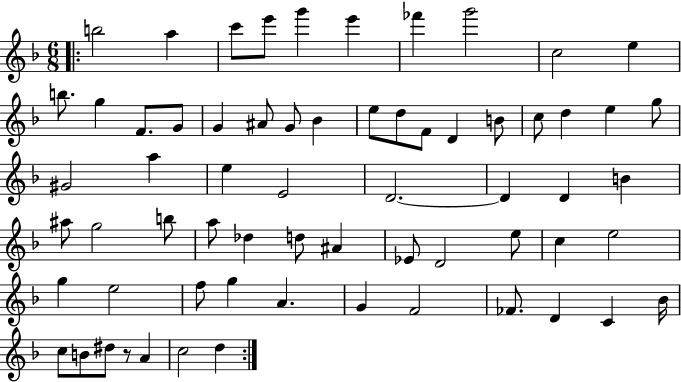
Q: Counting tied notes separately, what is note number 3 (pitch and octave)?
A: C6